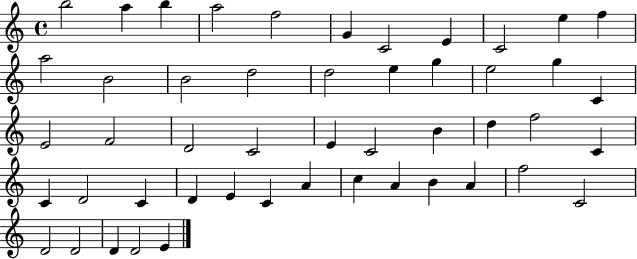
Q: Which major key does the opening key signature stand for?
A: C major